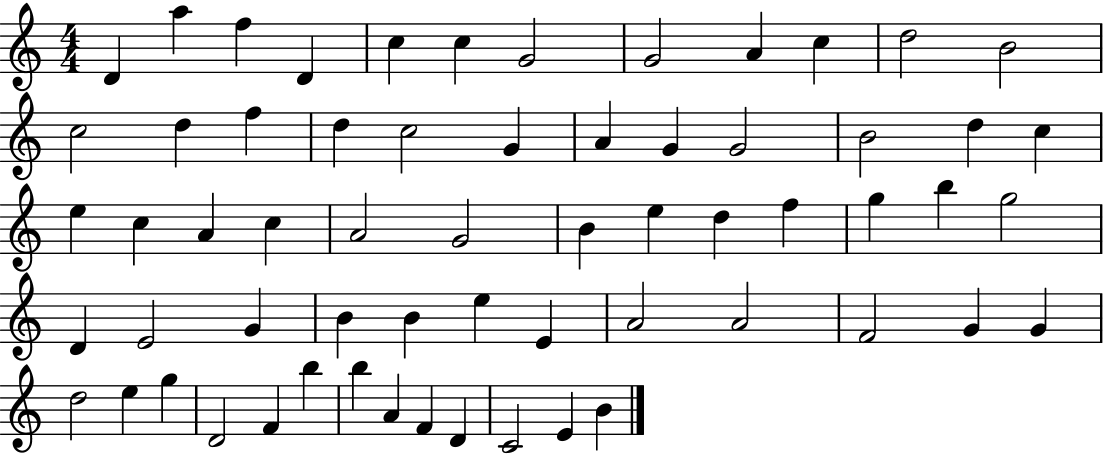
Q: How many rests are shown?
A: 0